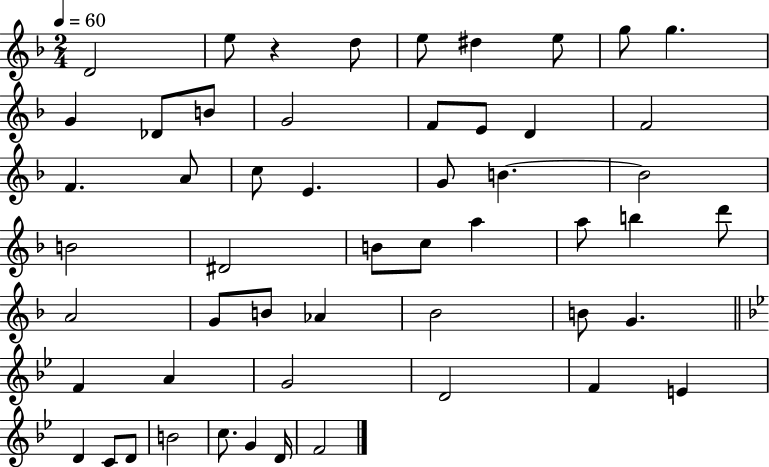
{
  \clef treble
  \numericTimeSignature
  \time 2/4
  \key f \major
  \tempo 4 = 60
  d'2 | e''8 r4 d''8 | e''8 dis''4 e''8 | g''8 g''4. | \break g'4 des'8 b'8 | g'2 | f'8 e'8 d'4 | f'2 | \break f'4. a'8 | c''8 e'4. | g'8 b'4.~ | b'2 | \break b'2 | dis'2 | b'8 c''8 a''4 | a''8 b''4 d'''8 | \break a'2 | g'8 b'8 aes'4 | bes'2 | b'8 g'4. | \break \bar "||" \break \key bes \major f'4 a'4 | g'2 | d'2 | f'4 e'4 | \break d'4 c'8 d'8 | b'2 | c''8. g'4 d'16 | f'2 | \break \bar "|."
}